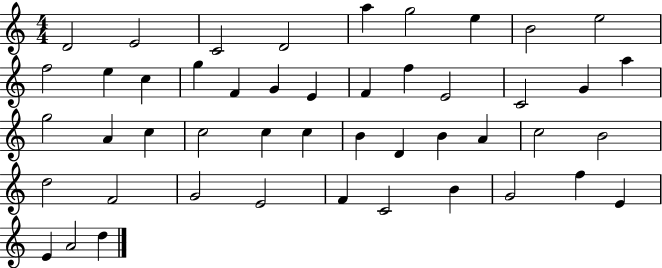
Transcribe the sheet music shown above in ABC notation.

X:1
T:
M:4/4
L:1/8
K:C
D4 E4 | C4 D4 | a2 g4 e2 | B4 e4 |
f4 e2 c2 | g2 F2 G2 E2 | F2 f2 E4 | C4 G2 a2 |
g4 A2 c2 | c4 c2 c2 | B2 D2 B2 A2 | c4 B4 |
d4 F4 | G4 E4 | F2 C4 B2 | G4 f2 E2 |
E2 A4 d2 |]